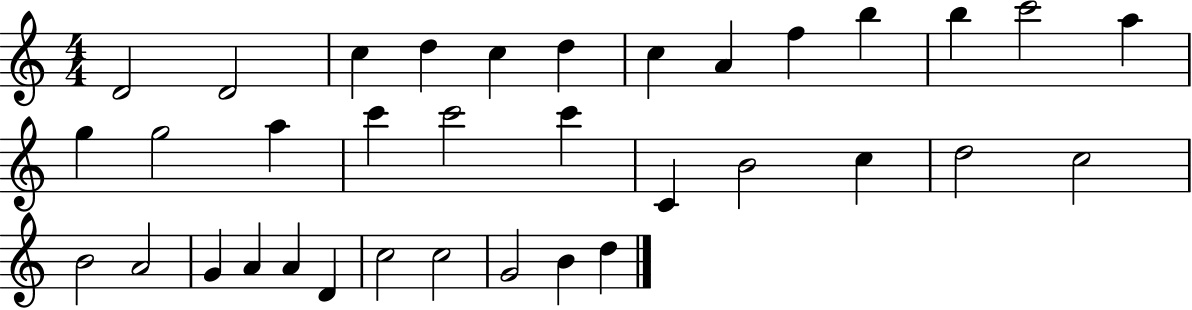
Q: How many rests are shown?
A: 0